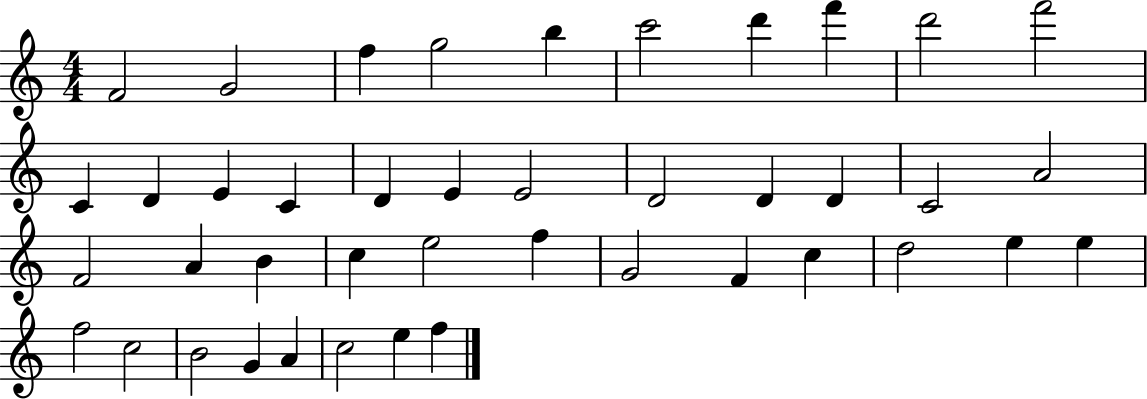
F4/h G4/h F5/q G5/h B5/q C6/h D6/q F6/q D6/h F6/h C4/q D4/q E4/q C4/q D4/q E4/q E4/h D4/h D4/q D4/q C4/h A4/h F4/h A4/q B4/q C5/q E5/h F5/q G4/h F4/q C5/q D5/h E5/q E5/q F5/h C5/h B4/h G4/q A4/q C5/h E5/q F5/q